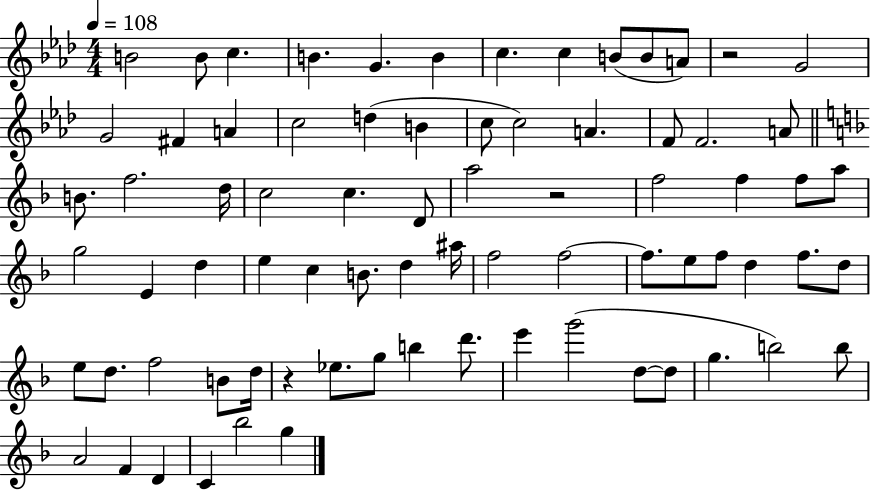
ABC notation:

X:1
T:
M:4/4
L:1/8
Q:1/4=108
K:Ab
=B4 =B c3 | =B3 G3 =B2 | c3 c2 (=B =B =A) | z4 G4 |
G4 ^F2 =A2 | c4 (=d2 =B2 | c c4) =A3 | F F6 =A ||
K:Dm
=B3/2 f6 d/2 | c4 c3 D | a4 z4 | f4 f2 f a |
g4 E2 d2 | e2 c2 =B3/2 d2 ^a/2 | f4 f4- | f3/2 e f d2 f3/2 d |
e d3/2 f4 =B d/2 | z2 _e3/2 g =b2 d'3/2 | e'2 (g'4 d- d | g3 =b4) =b |
A4 F2 D2 | C2 b4 g2 |]